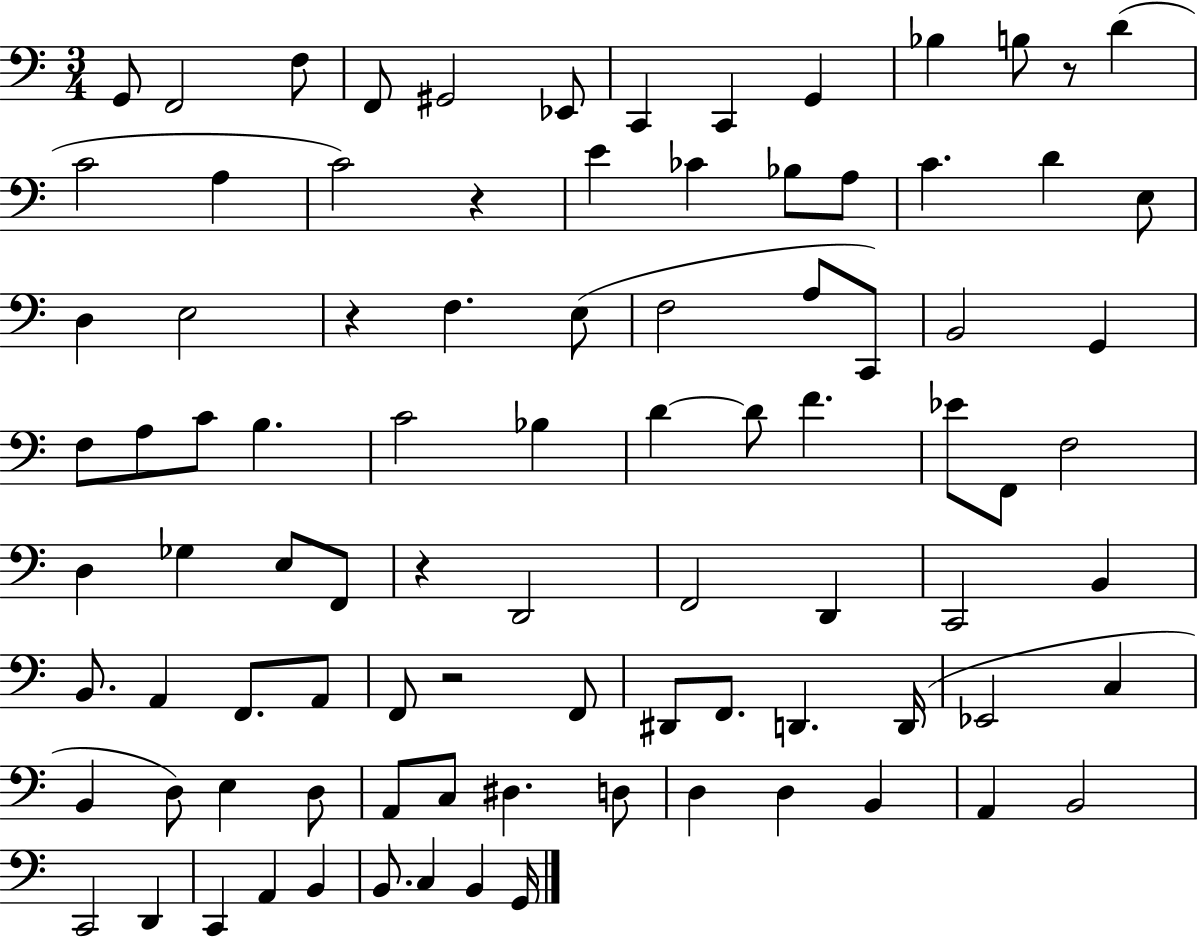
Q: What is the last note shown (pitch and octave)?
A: G2